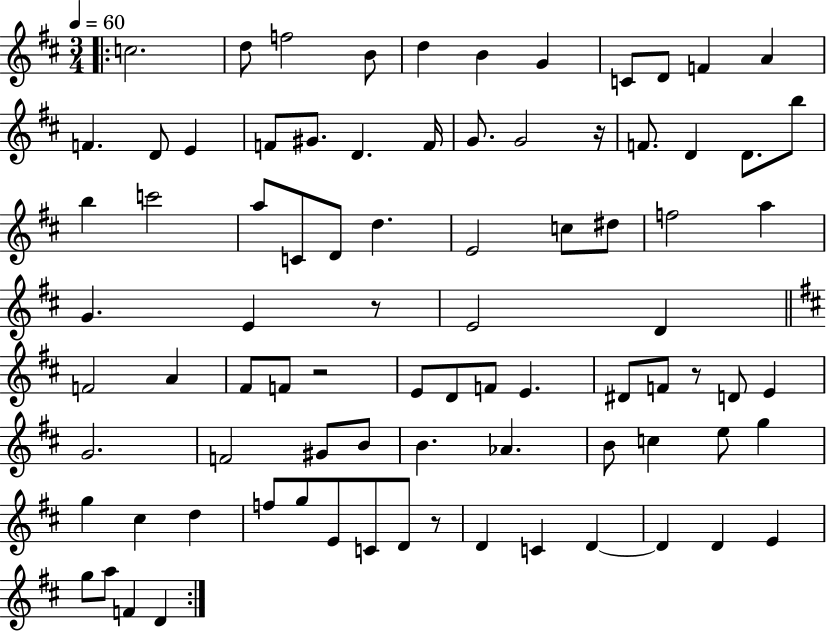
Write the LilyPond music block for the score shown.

{
  \clef treble
  \numericTimeSignature
  \time 3/4
  \key d \major
  \tempo 4 = 60
  \repeat volta 2 { \bar ".|:" c''2. | d''8 f''2 b'8 | d''4 b'4 g'4 | c'8 d'8 f'4 a'4 | \break f'4. d'8 e'4 | f'8 gis'8. d'4. f'16 | g'8. g'2 r16 | f'8. d'4 d'8. b''8 | \break b''4 c'''2 | a''8 c'8 d'8 d''4. | e'2 c''8 dis''8 | f''2 a''4 | \break g'4. e'4 r8 | e'2 d'4 | \bar "||" \break \key d \major f'2 a'4 | fis'8 f'8 r2 | e'8 d'8 f'8 e'4. | dis'8 f'8 r8 d'8 e'4 | \break g'2. | f'2 gis'8 b'8 | b'4. aes'4. | b'8 c''4 e''8 g''4 | \break g''4 cis''4 d''4 | f''8 g''8 e'8 c'8 d'8 r8 | d'4 c'4 d'4~ | d'4 d'4 e'4 | \break g''8 a''8 f'4 d'4 | }
}